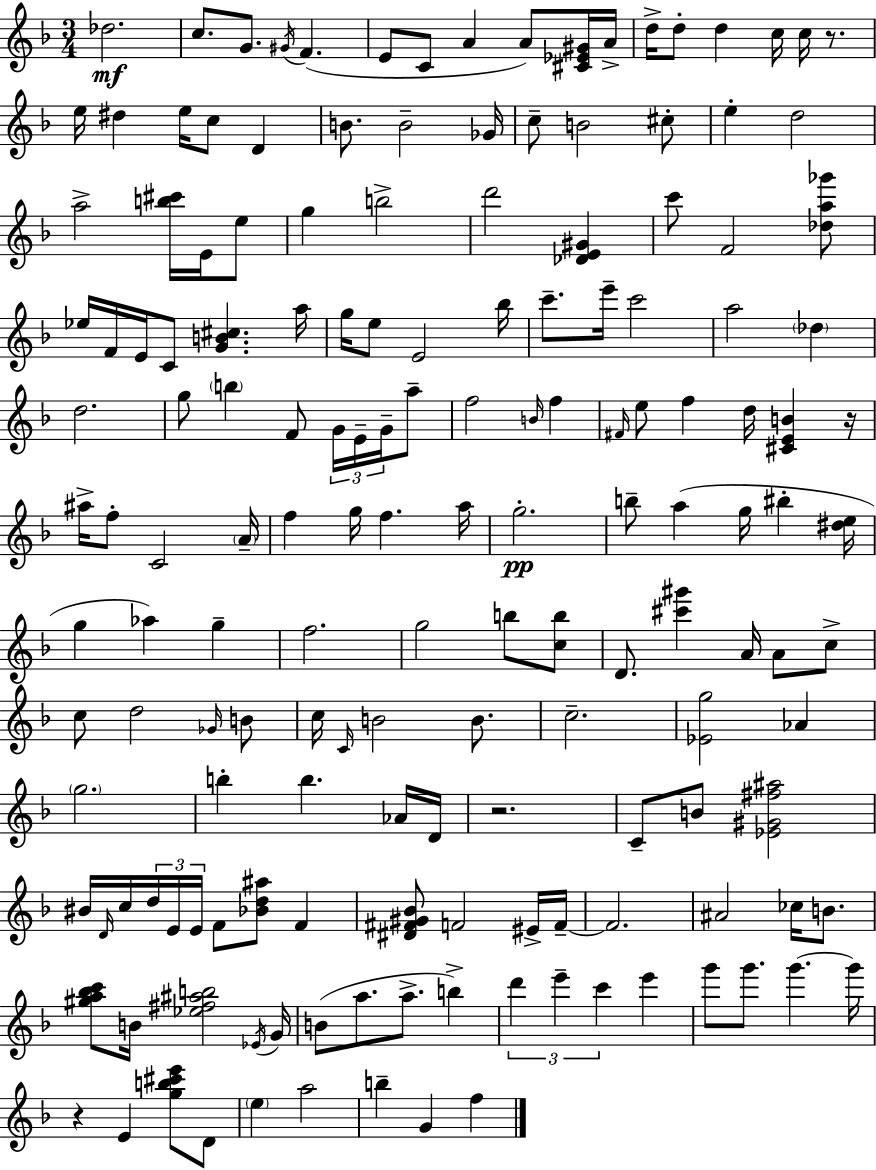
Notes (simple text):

Db5/h. C5/e. G4/e. {G#4/s} F4/q. E4/e C4/e A4/q A4/e [C#4,Eb4,G#4]/s A4/s D5/s D5/e D5/q C5/s C5/s R/e. E5/s D#5/q E5/s C5/e D4/q B4/e. B4/h Gb4/s C5/e B4/h C#5/e E5/q D5/h A5/h [B5,C#6]/s E4/s E5/e G5/q B5/h D6/h [Db4,E4,G#4]/q C6/e F4/h [Db5,A5,Gb6]/e Eb5/s F4/s E4/s C4/e [G4,B4,C#5]/q. A5/s G5/s E5/e E4/h Bb5/s C6/e. E6/s C6/h A5/h Db5/q D5/h. G5/e B5/q F4/e 3(G4/s E4/s G4/s) A5/e F5/h {B4/s} F5/q {F#4/s} E5/e F5/q D5/s [C#4,E4,B4]/q R/s A#5/s F5/e C4/h A4/s F5/q G5/s F5/q. A5/s G5/h. B5/e A5/q G5/s B#5/q [D#5,E5]/s G5/q Ab5/q G5/q F5/h. G5/h B5/e [C5,B5]/e D4/e. [C#6,G#6]/q A4/s A4/e C5/e C5/e D5/h {Gb4/s} B4/e C5/s {C4/s} B4/h B4/e. C5/h. [Eb4,G5]/h Ab4/q G5/h. B5/q B5/q. Ab4/s D4/s R/h. C4/e B4/e [Eb4,G#4,F#5,A#5]/h B#4/s {D4/s} C5/s 3(D5/s E4/s E4/s) F4/e [Bb4,D5,A#5]/e F4/q [D#4,F#4,G#4,Bb4]/e F4/h E#4/s F4/s F4/h. A#4/h Cb5/s B4/e. [G#5,A5,Bb5,C6]/e B4/s [Eb5,F#5,A#5,B5]/h {Eb4/s} G4/s B4/e A5/e. A5/e. B5/q 3(D6/q E6/q C6/q) E6/q G6/e G6/e. G6/q. G6/s R/q E4/q [G5,B5,C#6,E6]/e D4/e E5/q A5/h B5/q G4/q F5/q